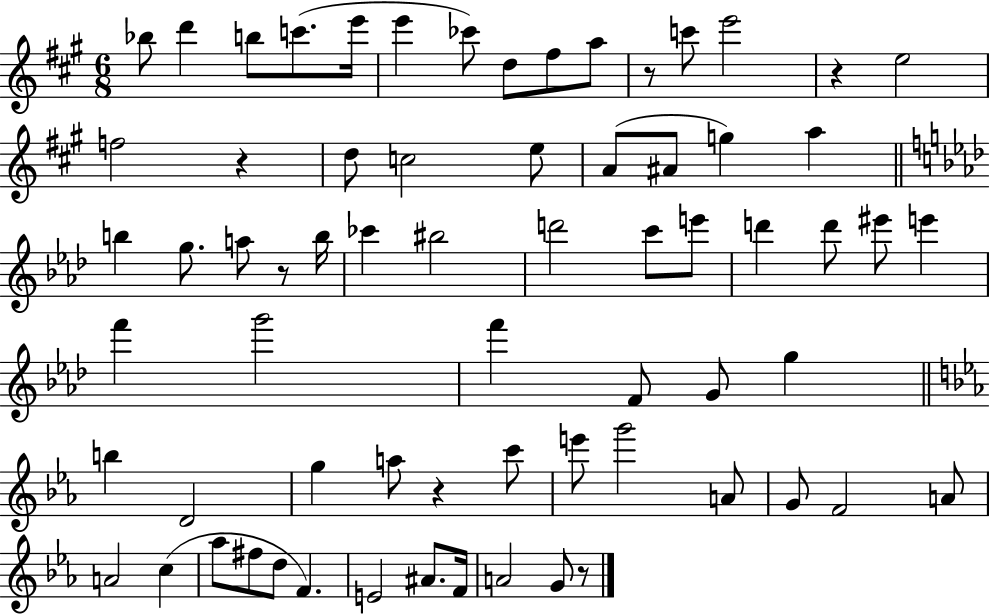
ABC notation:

X:1
T:
M:6/8
L:1/8
K:A
_b d'2 =b (=c'3/2 e'/2 | e'2 _c') d f a | z =c' e'4 | z2 e4 |
=f4 z2 | d =c4 e | (A ^A =g2) =a2 ||
K:Ab
=b2 g3/2 =a z =b/2 | _c'2 ^b4 | =d'4 c' =e' | =d'2 =d' ^e' =e'2 |
f'2 g'4 | f'2 F G g2 ||
K:Cm
=b2 D4 | g2 =a z2 c' | =e' g'4 =A | G F4 =A |
=A4 (c2 | a ^f d =F3) | =E4 ^A3/2 F/2 | =A4 G z |]